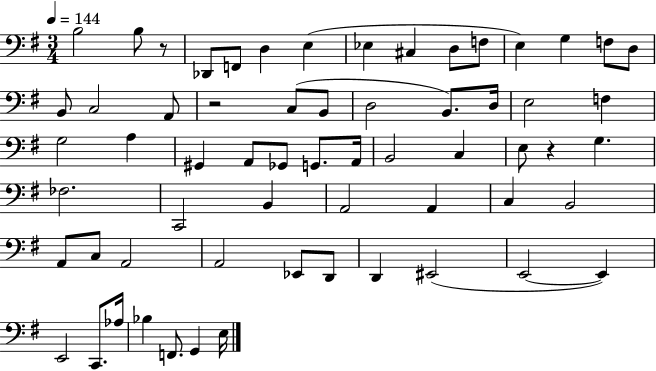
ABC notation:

X:1
T:
M:3/4
L:1/8
Q:1/4=144
K:G clef=bass
B,4 B, z | _D,, =F,, =D,2 (E,2 | _E,2 ^C,2 D, =F, | E,2) G,2 =F, D, |
B,, C,4 A,, | z4 (C, B,, | D,4 B,,3/2) D,/2 | E,4 =F,2 |
G,4 A,2 | ^G,,2 A,, _G,, =G,,3/2 A,,/2 | B,,4 C,2 | E, z2 G,3 |
_F,6 | C,,4 B,,2 | A,,4 A,,2 | C,2 B,,4 |
A,, C, A,,4 | A,,4 _E,, D,, | D,,2 (^E,,4 | E,,4- E,,2) |
E,,4 C,,3/2 _A,/2 | _B,2 =F,,3/2 G,,2 E,/2 |]